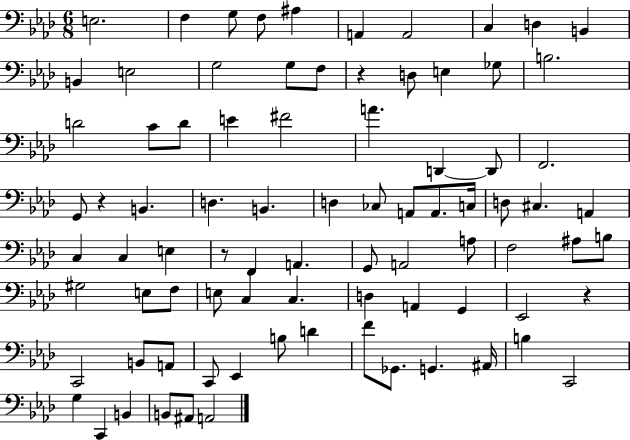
X:1
T:
M:6/8
L:1/8
K:Ab clef=bass
=E,6 | F,2 G, F, ^A,2 | =A,,2 =A,,4 | C,2 =D,2 =B,,2 |
=B,,2 =E,4 | G,4 G, F, | z2 =D, =E,2 _G, | =B,6 |
=D4 C =D | =E2 ^F4 | =A3 =D,,2- =D,, | F,,6 |
G,, z2 =B,,3 | =D,3 =B,,3 | =D,2 _C, =A,, =A,,3/2 =C,/2 | =D, ^C,3 =A,,2 |
C,2 C,2 =E,2 | z F,,2 =A,,3 | G,, =A,,4 =A, | F,4 ^A, =B, |
^G,4 =E, F, | =E, C,2 C,3 | =D,2 =A,,2 G,,2 | E,,4 z2 |
C,,4 =B,, =A,, | C,, E,,2 =B, =D2 | F _G,,3/2 =G,,3 ^A,,/2 | =B,2 C,,4 |
G,2 C,,2 =B,,2 | =B,, ^A,, =A,,4 |]